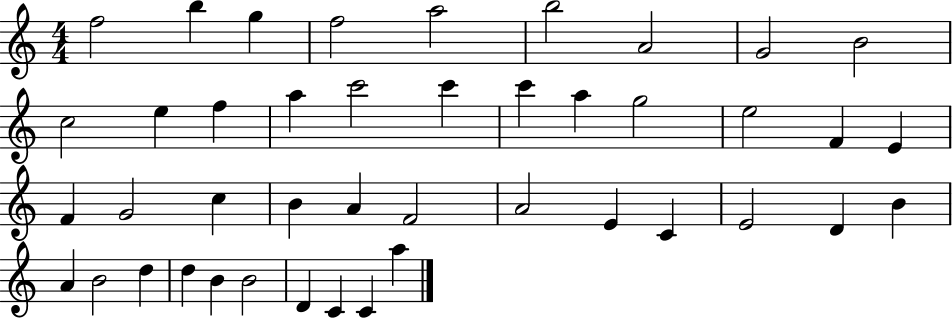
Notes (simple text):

F5/h B5/q G5/q F5/h A5/h B5/h A4/h G4/h B4/h C5/h E5/q F5/q A5/q C6/h C6/q C6/q A5/q G5/h E5/h F4/q E4/q F4/q G4/h C5/q B4/q A4/q F4/h A4/h E4/q C4/q E4/h D4/q B4/q A4/q B4/h D5/q D5/q B4/q B4/h D4/q C4/q C4/q A5/q